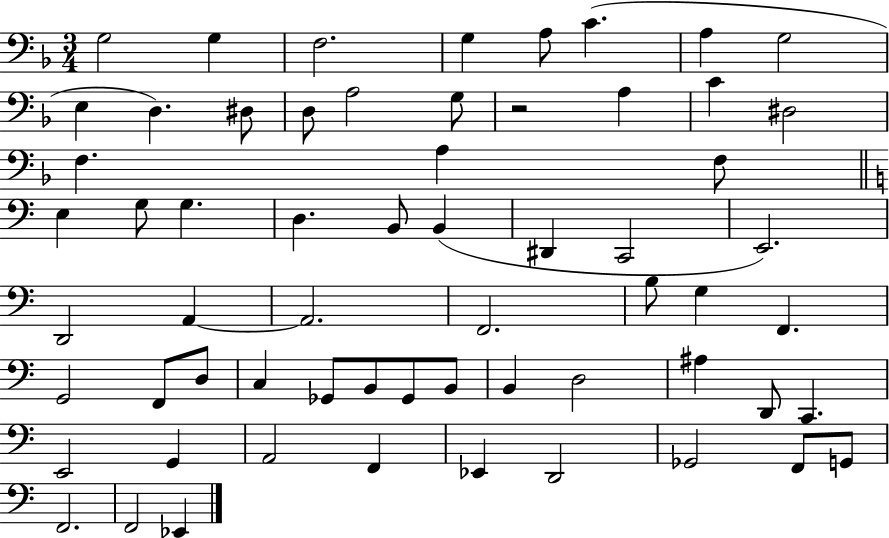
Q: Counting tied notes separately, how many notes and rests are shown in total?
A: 62